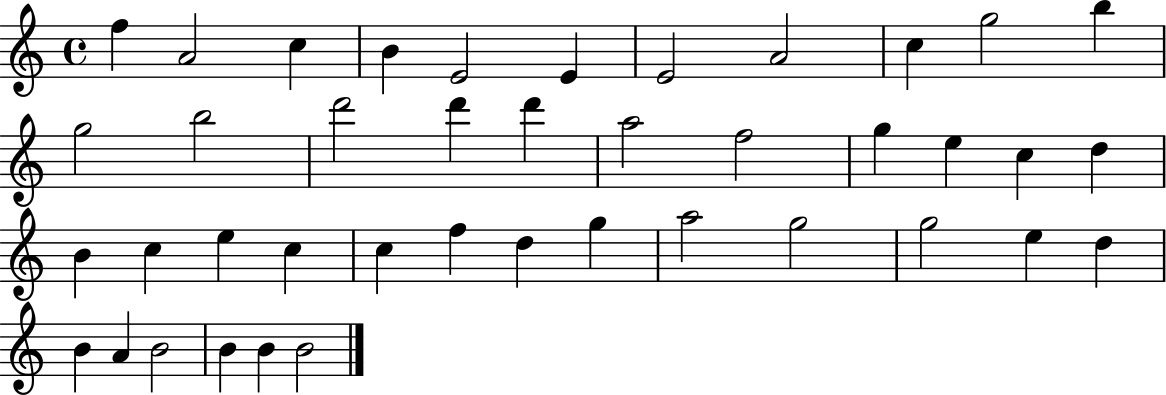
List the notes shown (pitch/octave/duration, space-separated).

F5/q A4/h C5/q B4/q E4/h E4/q E4/h A4/h C5/q G5/h B5/q G5/h B5/h D6/h D6/q D6/q A5/h F5/h G5/q E5/q C5/q D5/q B4/q C5/q E5/q C5/q C5/q F5/q D5/q G5/q A5/h G5/h G5/h E5/q D5/q B4/q A4/q B4/h B4/q B4/q B4/h